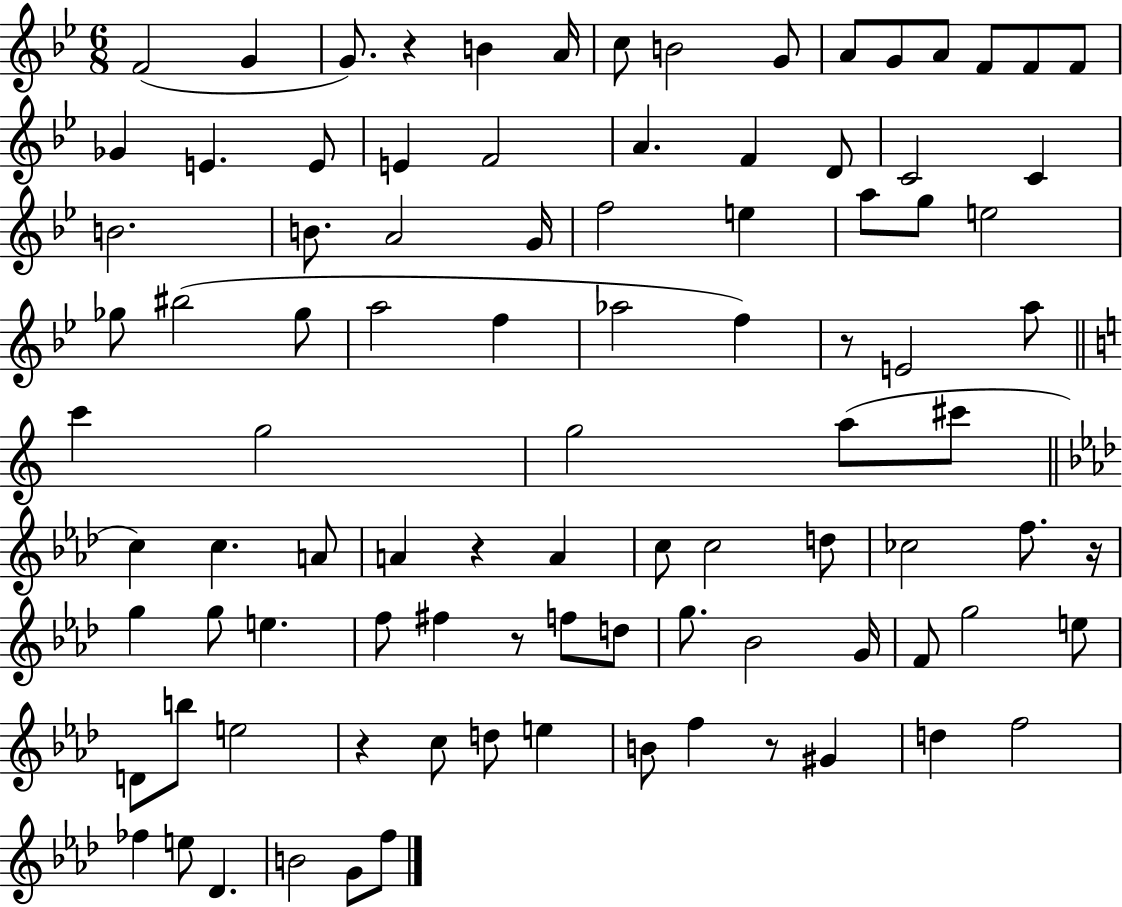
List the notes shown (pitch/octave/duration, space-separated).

F4/h G4/q G4/e. R/q B4/q A4/s C5/e B4/h G4/e A4/e G4/e A4/e F4/e F4/e F4/e Gb4/q E4/q. E4/e E4/q F4/h A4/q. F4/q D4/e C4/h C4/q B4/h. B4/e. A4/h G4/s F5/h E5/q A5/e G5/e E5/h Gb5/e B#5/h Gb5/e A5/h F5/q Ab5/h F5/q R/e E4/h A5/e C6/q G5/h G5/h A5/e C#6/e C5/q C5/q. A4/e A4/q R/q A4/q C5/e C5/h D5/e Cb5/h F5/e. R/s G5/q G5/e E5/q. F5/e F#5/q R/e F5/e D5/e G5/e. Bb4/h G4/s F4/e G5/h E5/e D4/e B5/e E5/h R/q C5/e D5/e E5/q B4/e F5/q R/e G#4/q D5/q F5/h Fb5/q E5/e Db4/q. B4/h G4/e F5/e